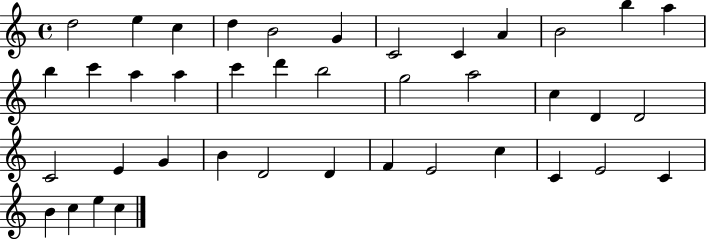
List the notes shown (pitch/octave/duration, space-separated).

D5/h E5/q C5/q D5/q B4/h G4/q C4/h C4/q A4/q B4/h B5/q A5/q B5/q C6/q A5/q A5/q C6/q D6/q B5/h G5/h A5/h C5/q D4/q D4/h C4/h E4/q G4/q B4/q D4/h D4/q F4/q E4/h C5/q C4/q E4/h C4/q B4/q C5/q E5/q C5/q